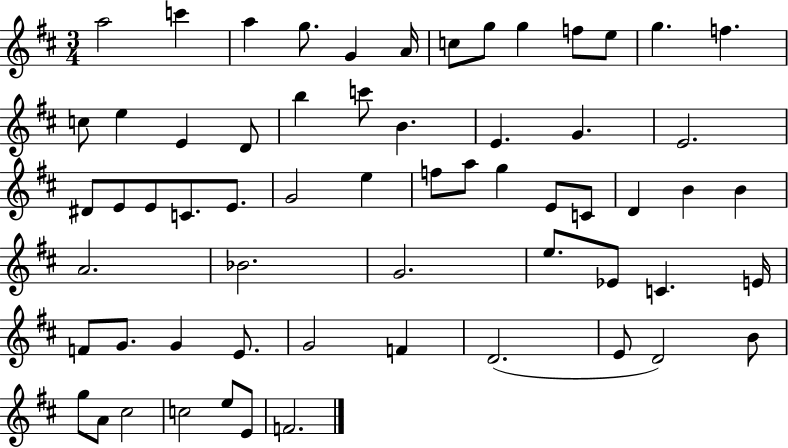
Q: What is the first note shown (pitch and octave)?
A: A5